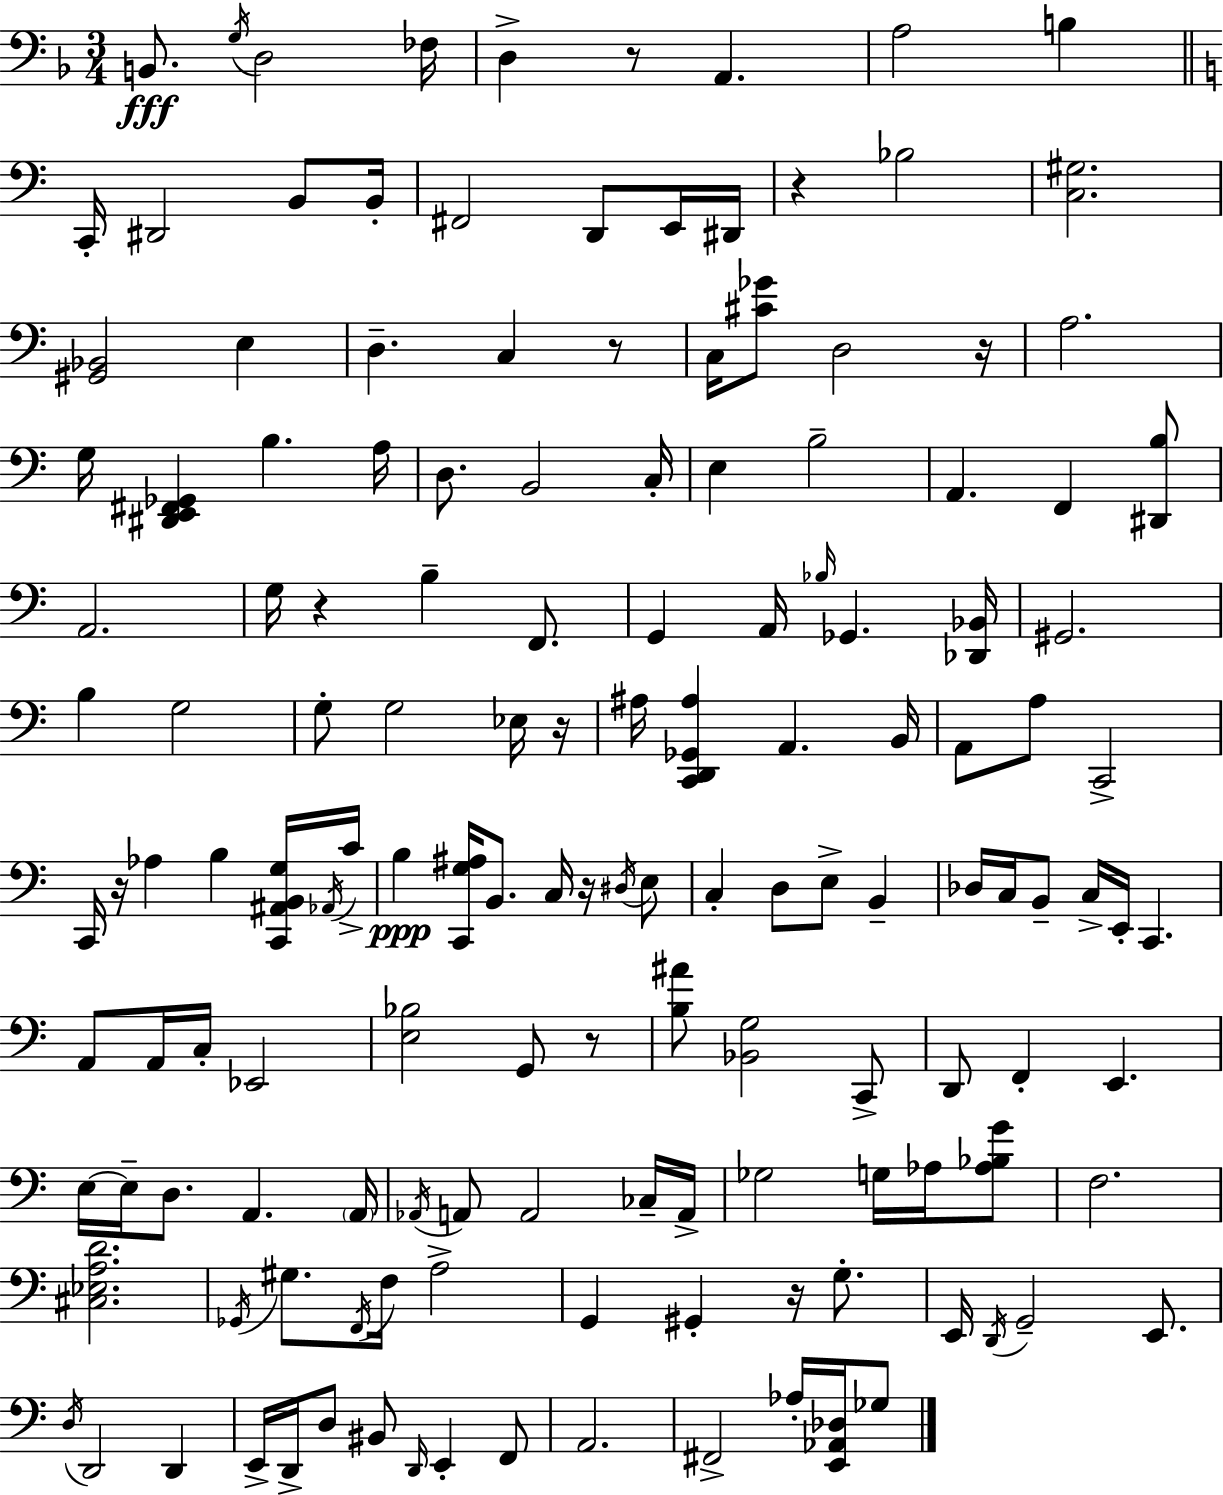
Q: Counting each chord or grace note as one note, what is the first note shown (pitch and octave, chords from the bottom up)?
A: B2